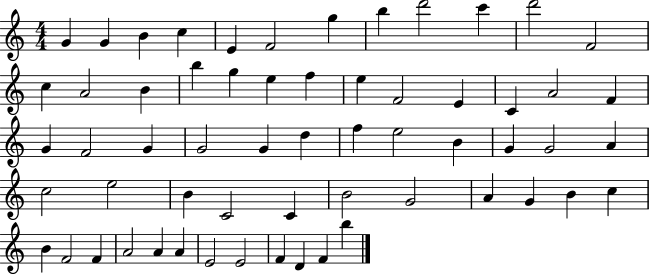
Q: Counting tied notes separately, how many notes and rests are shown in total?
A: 60